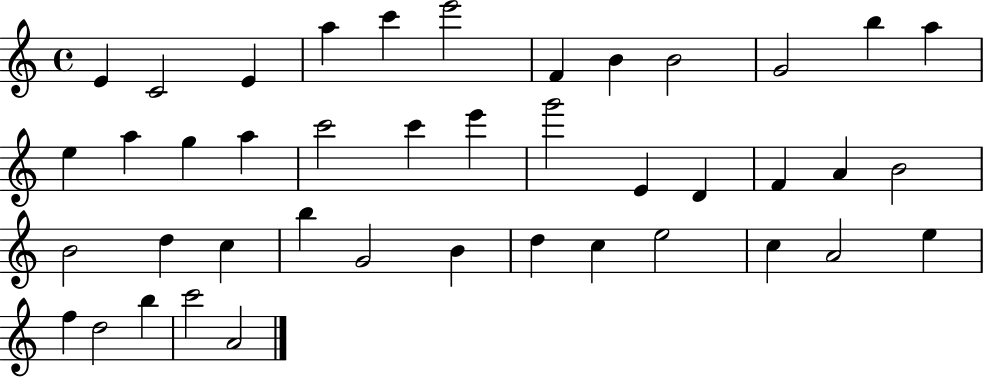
{
  \clef treble
  \time 4/4
  \defaultTimeSignature
  \key c \major
  e'4 c'2 e'4 | a''4 c'''4 e'''2 | f'4 b'4 b'2 | g'2 b''4 a''4 | \break e''4 a''4 g''4 a''4 | c'''2 c'''4 e'''4 | g'''2 e'4 d'4 | f'4 a'4 b'2 | \break b'2 d''4 c''4 | b''4 g'2 b'4 | d''4 c''4 e''2 | c''4 a'2 e''4 | \break f''4 d''2 b''4 | c'''2 a'2 | \bar "|."
}